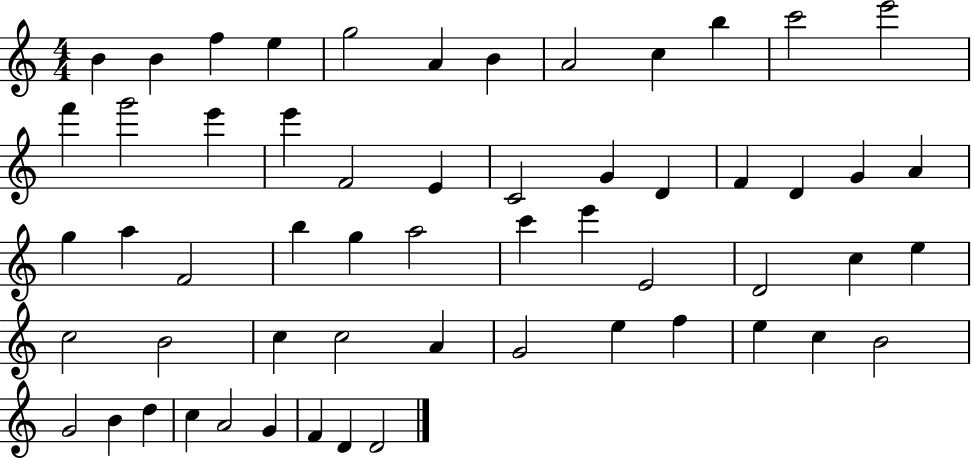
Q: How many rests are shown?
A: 0